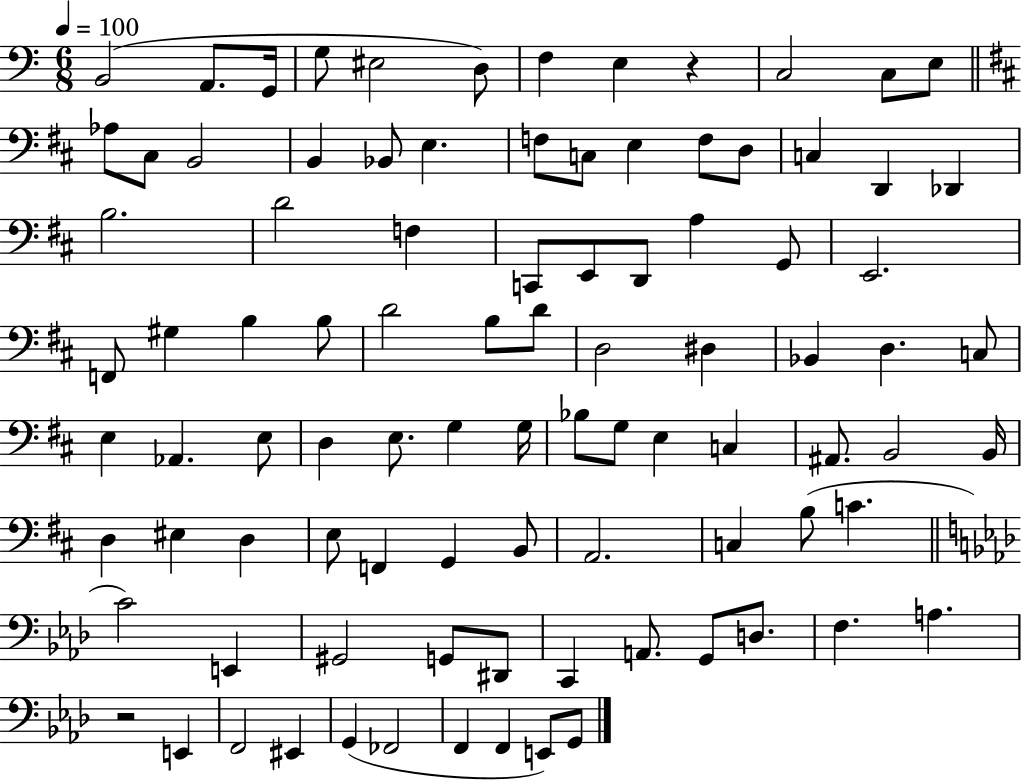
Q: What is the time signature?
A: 6/8